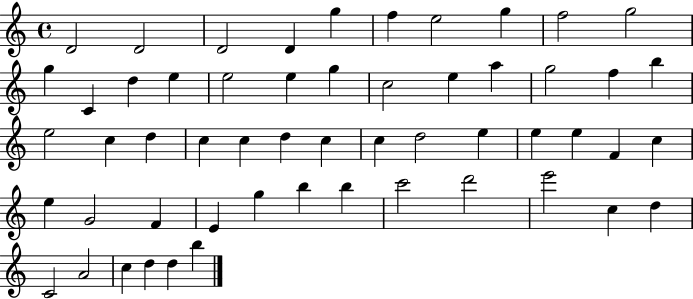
D4/h D4/h D4/h D4/q G5/q F5/q E5/h G5/q F5/h G5/h G5/q C4/q D5/q E5/q E5/h E5/q G5/q C5/h E5/q A5/q G5/h F5/q B5/q E5/h C5/q D5/q C5/q C5/q D5/q C5/q C5/q D5/h E5/q E5/q E5/q F4/q C5/q E5/q G4/h F4/q E4/q G5/q B5/q B5/q C6/h D6/h E6/h C5/q D5/q C4/h A4/h C5/q D5/q D5/q B5/q